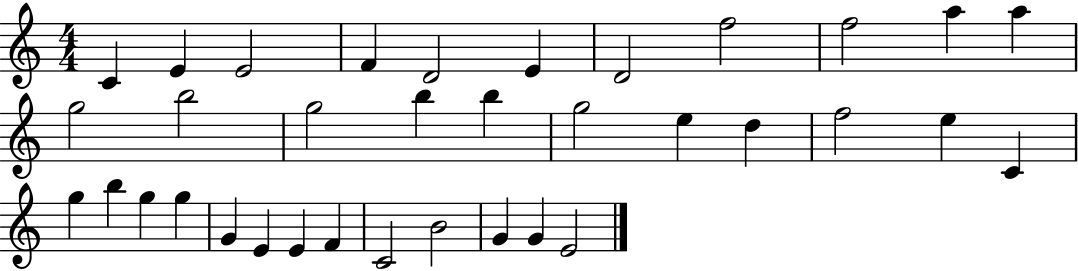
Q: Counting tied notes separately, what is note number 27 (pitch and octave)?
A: G4